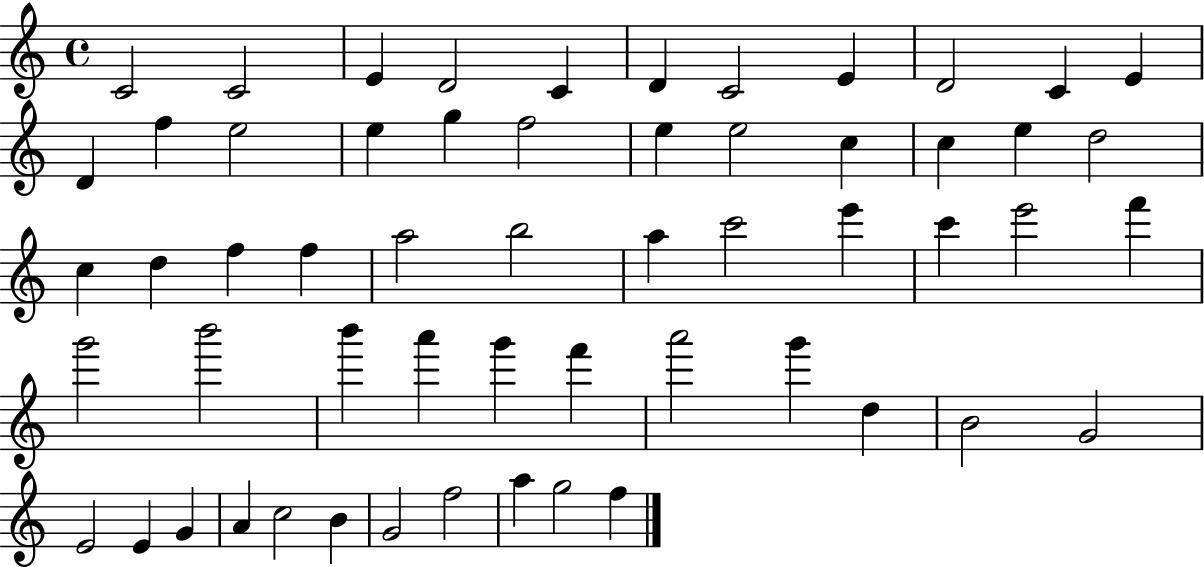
C4/h C4/h E4/q D4/h C4/q D4/q C4/h E4/q D4/h C4/q E4/q D4/q F5/q E5/h E5/q G5/q F5/h E5/q E5/h C5/q C5/q E5/q D5/h C5/q D5/q F5/q F5/q A5/h B5/h A5/q C6/h E6/q C6/q E6/h F6/q G6/h B6/h B6/q A6/q G6/q F6/q A6/h G6/q D5/q B4/h G4/h E4/h E4/q G4/q A4/q C5/h B4/q G4/h F5/h A5/q G5/h F5/q